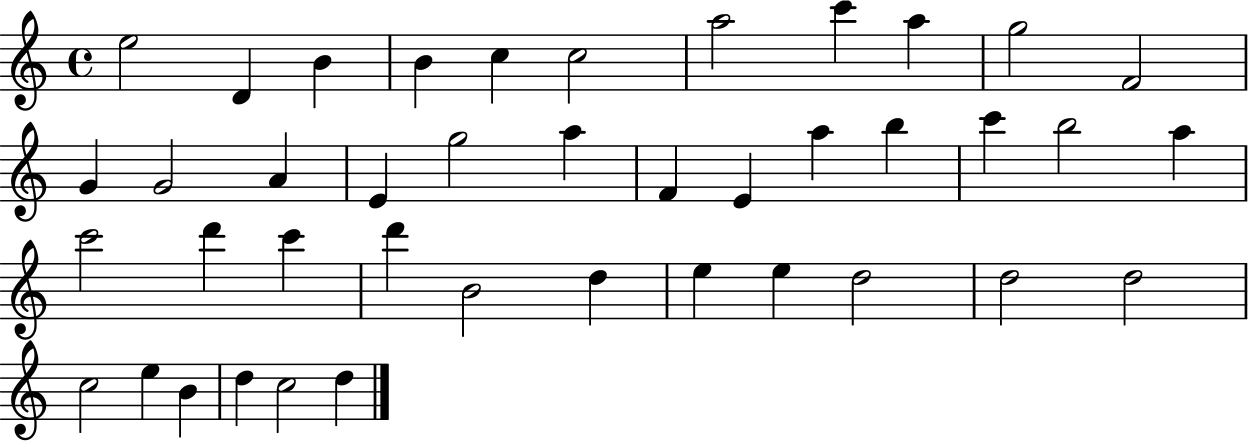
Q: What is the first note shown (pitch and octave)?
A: E5